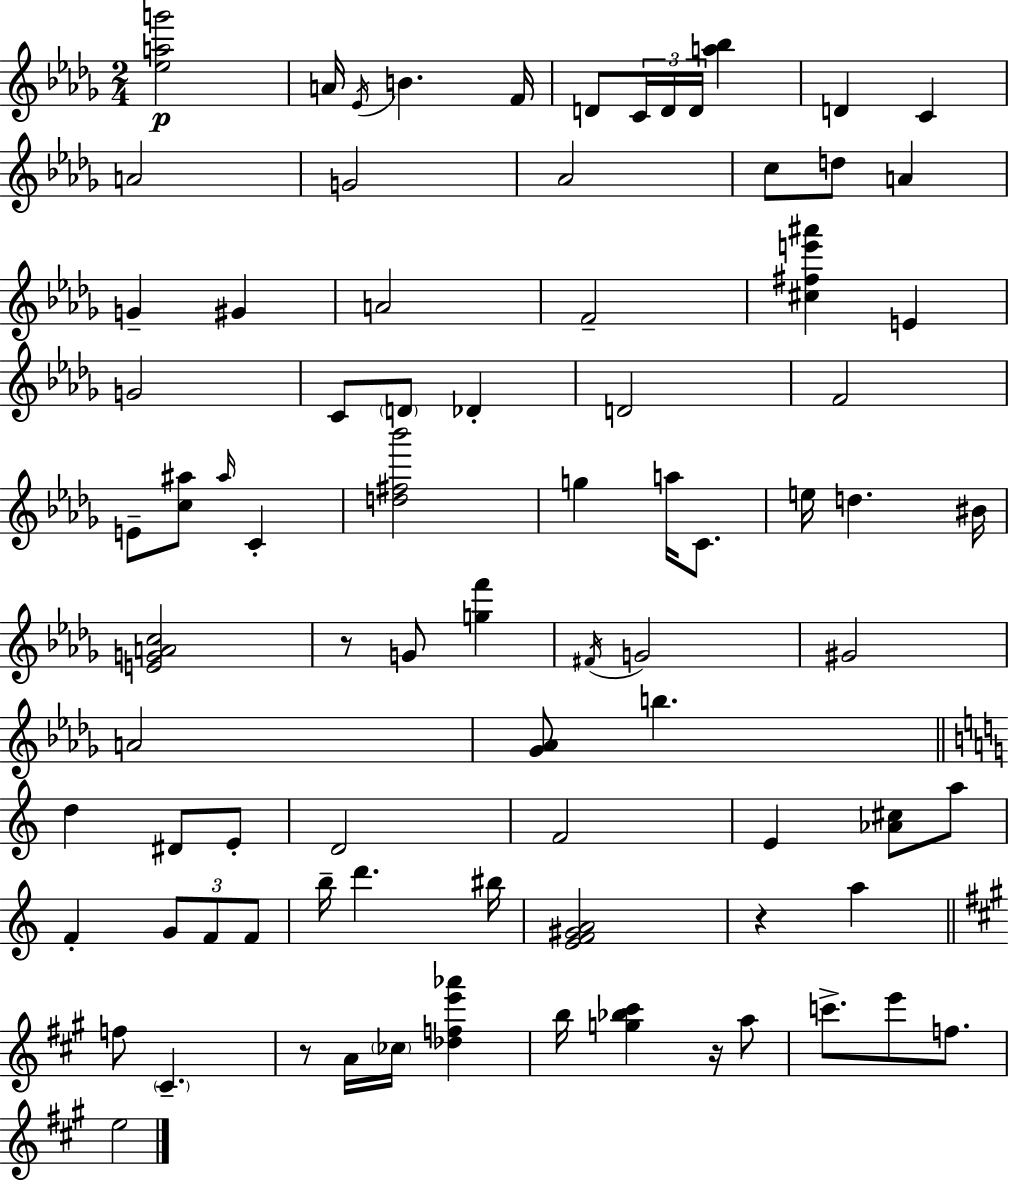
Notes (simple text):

[Eb5,A5,G6]/h A4/s {Eb4/s} B4/q. F4/s D4/e 3(C4/s D4/s D4/s) [A5,Bb5]/q D4/q C4/q A4/h G4/h Ab4/h C5/e D5/e A4/q G4/q G#4/q A4/h F4/h [C#5,F#5,E6,A#6]/q E4/q G4/h C4/e D4/e Db4/q D4/h F4/h E4/e [C5,A#5]/e {A#5/s} C4/q [D5,F#5,Bb6]/h G5/q A5/s C4/e. E5/s D5/q. B#4/s [E4,G4,A4,C5]/h R/e G4/e [G5,F6]/q {F#4/s} G4/h G#4/h A4/h [Gb4,Ab4]/e B5/q. D5/q D#4/e E4/e D4/h F4/h E4/q [Ab4,C#5]/e A5/e F4/q 3(G4/e F4/e F4/e) B5/s D6/q. B#5/s [E4,F4,G#4,A4]/h R/q A5/q F5/e C#4/q. R/e A4/s Cb5/s [Db5,F5,E6,Ab6]/q B5/s [G5,Bb5,C#6]/q R/s A5/e C6/e. E6/e F5/e. E5/h